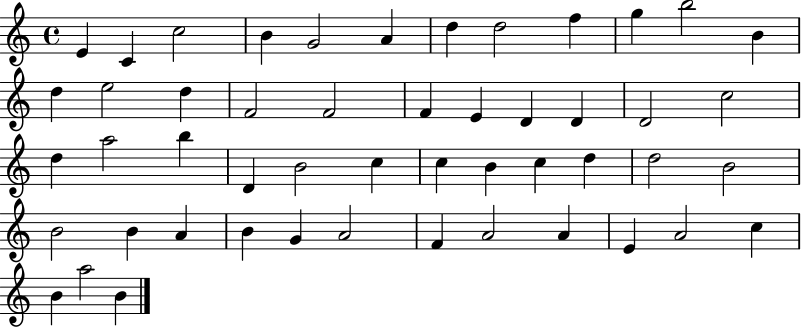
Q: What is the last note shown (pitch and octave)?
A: B4